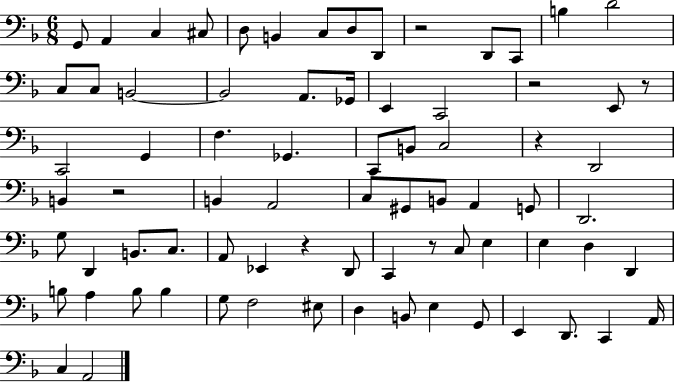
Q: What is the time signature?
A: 6/8